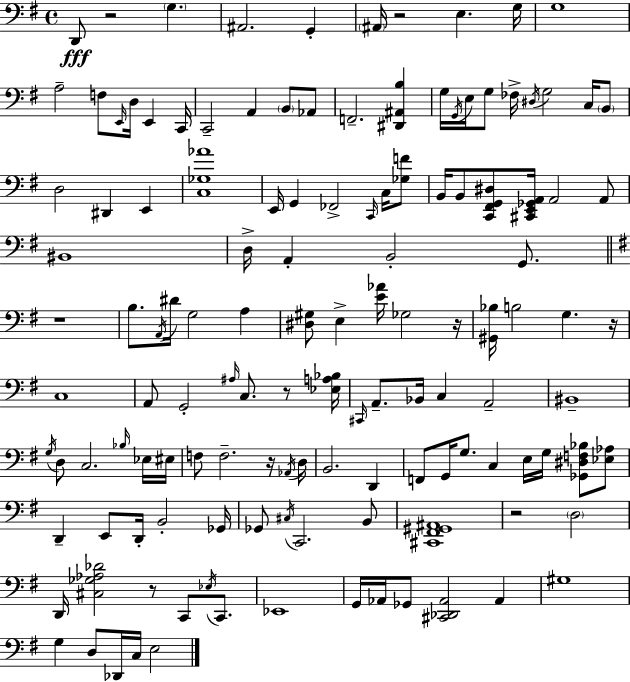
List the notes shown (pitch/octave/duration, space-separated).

D2/e R/h G3/q. A#2/h. G2/q A#2/s R/h E3/q. G3/s G3/w A3/h F3/e {E2/s} D3/s E2/q C2/s C2/h A2/q B2/e Ab2/e F2/h. [D#2,A#2,B3]/q G3/s {G2/s} E3/s G3/e Fb3/s {D#3/s} G3/h C3/s B2/e D3/h D#2/q E2/q [C3,Gb3,Ab4]/w E2/s G2/q Fb2/h {C2/s} C3/s [Gb3,F4]/e B2/s B2/e [C2,F#2,G2,D#3]/e [C#2,E2,Gb2,A2]/s A2/h A2/e B#2/w D3/s A2/q B2/h G2/e. R/w B3/e. {A2/s} D#4/s G3/h A3/q [D#3,G#3]/e E3/q [E4,Ab4]/s Gb3/h R/s [G#2,Bb3]/s B3/h G3/q. R/s C3/w A2/e G2/h {A#3/s} C3/e. R/e [Eb3,A3,Bb3]/s {C#2/s} A2/e. Bb2/s C3/q A2/h B#2/w {G3/s} D3/e C3/h. {Bb3/s} Eb3/s E#3/s F3/e F3/h. R/s {Ab2/s} D3/s B2/h. D2/q F2/e G2/s G3/e. C3/q E3/s G3/s [Gb2,D#3,F3,Bb3]/e [Eb3,Ab3]/e D2/q E2/e D2/s B2/h Gb2/s Gb2/e {C#3/s} C2/h. B2/e [C#2,F#2,G#2,A#2]/w R/h D3/h D2/s [C#3,Gb3,Ab3,Db4]/h R/e C2/e {Eb3/s} C2/e. Eb2/w G2/s Ab2/s Gb2/e [C#2,Db2,Ab2]/h Ab2/q G#3/w G3/q D3/e Db2/s C3/s E3/h